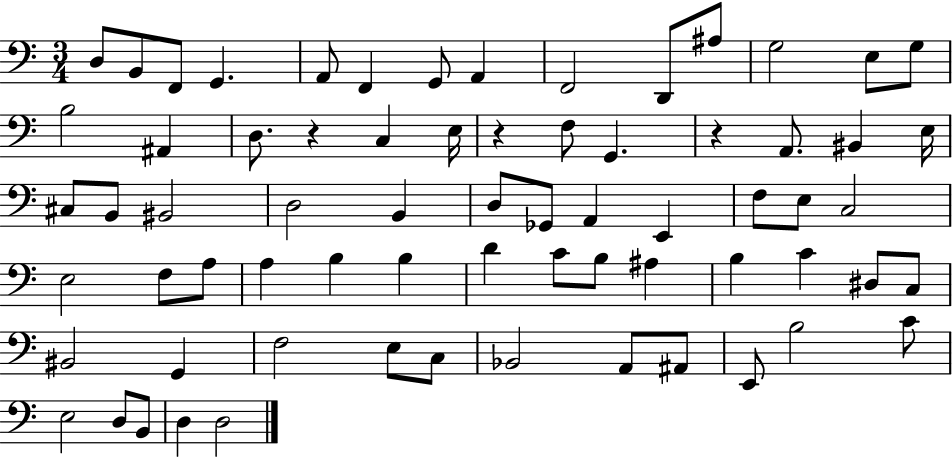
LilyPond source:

{
  \clef bass
  \numericTimeSignature
  \time 3/4
  \key c \major
  d8 b,8 f,8 g,4. | a,8 f,4 g,8 a,4 | f,2 d,8 ais8 | g2 e8 g8 | \break b2 ais,4 | d8. r4 c4 e16 | r4 f8 g,4. | r4 a,8. bis,4 e16 | \break cis8 b,8 bis,2 | d2 b,4 | d8 ges,8 a,4 e,4 | f8 e8 c2 | \break e2 f8 a8 | a4 b4 b4 | d'4 c'8 b8 ais4 | b4 c'4 dis8 c8 | \break bis,2 g,4 | f2 e8 c8 | bes,2 a,8 ais,8 | e,8 b2 c'8 | \break e2 d8 b,8 | d4 d2 | \bar "|."
}